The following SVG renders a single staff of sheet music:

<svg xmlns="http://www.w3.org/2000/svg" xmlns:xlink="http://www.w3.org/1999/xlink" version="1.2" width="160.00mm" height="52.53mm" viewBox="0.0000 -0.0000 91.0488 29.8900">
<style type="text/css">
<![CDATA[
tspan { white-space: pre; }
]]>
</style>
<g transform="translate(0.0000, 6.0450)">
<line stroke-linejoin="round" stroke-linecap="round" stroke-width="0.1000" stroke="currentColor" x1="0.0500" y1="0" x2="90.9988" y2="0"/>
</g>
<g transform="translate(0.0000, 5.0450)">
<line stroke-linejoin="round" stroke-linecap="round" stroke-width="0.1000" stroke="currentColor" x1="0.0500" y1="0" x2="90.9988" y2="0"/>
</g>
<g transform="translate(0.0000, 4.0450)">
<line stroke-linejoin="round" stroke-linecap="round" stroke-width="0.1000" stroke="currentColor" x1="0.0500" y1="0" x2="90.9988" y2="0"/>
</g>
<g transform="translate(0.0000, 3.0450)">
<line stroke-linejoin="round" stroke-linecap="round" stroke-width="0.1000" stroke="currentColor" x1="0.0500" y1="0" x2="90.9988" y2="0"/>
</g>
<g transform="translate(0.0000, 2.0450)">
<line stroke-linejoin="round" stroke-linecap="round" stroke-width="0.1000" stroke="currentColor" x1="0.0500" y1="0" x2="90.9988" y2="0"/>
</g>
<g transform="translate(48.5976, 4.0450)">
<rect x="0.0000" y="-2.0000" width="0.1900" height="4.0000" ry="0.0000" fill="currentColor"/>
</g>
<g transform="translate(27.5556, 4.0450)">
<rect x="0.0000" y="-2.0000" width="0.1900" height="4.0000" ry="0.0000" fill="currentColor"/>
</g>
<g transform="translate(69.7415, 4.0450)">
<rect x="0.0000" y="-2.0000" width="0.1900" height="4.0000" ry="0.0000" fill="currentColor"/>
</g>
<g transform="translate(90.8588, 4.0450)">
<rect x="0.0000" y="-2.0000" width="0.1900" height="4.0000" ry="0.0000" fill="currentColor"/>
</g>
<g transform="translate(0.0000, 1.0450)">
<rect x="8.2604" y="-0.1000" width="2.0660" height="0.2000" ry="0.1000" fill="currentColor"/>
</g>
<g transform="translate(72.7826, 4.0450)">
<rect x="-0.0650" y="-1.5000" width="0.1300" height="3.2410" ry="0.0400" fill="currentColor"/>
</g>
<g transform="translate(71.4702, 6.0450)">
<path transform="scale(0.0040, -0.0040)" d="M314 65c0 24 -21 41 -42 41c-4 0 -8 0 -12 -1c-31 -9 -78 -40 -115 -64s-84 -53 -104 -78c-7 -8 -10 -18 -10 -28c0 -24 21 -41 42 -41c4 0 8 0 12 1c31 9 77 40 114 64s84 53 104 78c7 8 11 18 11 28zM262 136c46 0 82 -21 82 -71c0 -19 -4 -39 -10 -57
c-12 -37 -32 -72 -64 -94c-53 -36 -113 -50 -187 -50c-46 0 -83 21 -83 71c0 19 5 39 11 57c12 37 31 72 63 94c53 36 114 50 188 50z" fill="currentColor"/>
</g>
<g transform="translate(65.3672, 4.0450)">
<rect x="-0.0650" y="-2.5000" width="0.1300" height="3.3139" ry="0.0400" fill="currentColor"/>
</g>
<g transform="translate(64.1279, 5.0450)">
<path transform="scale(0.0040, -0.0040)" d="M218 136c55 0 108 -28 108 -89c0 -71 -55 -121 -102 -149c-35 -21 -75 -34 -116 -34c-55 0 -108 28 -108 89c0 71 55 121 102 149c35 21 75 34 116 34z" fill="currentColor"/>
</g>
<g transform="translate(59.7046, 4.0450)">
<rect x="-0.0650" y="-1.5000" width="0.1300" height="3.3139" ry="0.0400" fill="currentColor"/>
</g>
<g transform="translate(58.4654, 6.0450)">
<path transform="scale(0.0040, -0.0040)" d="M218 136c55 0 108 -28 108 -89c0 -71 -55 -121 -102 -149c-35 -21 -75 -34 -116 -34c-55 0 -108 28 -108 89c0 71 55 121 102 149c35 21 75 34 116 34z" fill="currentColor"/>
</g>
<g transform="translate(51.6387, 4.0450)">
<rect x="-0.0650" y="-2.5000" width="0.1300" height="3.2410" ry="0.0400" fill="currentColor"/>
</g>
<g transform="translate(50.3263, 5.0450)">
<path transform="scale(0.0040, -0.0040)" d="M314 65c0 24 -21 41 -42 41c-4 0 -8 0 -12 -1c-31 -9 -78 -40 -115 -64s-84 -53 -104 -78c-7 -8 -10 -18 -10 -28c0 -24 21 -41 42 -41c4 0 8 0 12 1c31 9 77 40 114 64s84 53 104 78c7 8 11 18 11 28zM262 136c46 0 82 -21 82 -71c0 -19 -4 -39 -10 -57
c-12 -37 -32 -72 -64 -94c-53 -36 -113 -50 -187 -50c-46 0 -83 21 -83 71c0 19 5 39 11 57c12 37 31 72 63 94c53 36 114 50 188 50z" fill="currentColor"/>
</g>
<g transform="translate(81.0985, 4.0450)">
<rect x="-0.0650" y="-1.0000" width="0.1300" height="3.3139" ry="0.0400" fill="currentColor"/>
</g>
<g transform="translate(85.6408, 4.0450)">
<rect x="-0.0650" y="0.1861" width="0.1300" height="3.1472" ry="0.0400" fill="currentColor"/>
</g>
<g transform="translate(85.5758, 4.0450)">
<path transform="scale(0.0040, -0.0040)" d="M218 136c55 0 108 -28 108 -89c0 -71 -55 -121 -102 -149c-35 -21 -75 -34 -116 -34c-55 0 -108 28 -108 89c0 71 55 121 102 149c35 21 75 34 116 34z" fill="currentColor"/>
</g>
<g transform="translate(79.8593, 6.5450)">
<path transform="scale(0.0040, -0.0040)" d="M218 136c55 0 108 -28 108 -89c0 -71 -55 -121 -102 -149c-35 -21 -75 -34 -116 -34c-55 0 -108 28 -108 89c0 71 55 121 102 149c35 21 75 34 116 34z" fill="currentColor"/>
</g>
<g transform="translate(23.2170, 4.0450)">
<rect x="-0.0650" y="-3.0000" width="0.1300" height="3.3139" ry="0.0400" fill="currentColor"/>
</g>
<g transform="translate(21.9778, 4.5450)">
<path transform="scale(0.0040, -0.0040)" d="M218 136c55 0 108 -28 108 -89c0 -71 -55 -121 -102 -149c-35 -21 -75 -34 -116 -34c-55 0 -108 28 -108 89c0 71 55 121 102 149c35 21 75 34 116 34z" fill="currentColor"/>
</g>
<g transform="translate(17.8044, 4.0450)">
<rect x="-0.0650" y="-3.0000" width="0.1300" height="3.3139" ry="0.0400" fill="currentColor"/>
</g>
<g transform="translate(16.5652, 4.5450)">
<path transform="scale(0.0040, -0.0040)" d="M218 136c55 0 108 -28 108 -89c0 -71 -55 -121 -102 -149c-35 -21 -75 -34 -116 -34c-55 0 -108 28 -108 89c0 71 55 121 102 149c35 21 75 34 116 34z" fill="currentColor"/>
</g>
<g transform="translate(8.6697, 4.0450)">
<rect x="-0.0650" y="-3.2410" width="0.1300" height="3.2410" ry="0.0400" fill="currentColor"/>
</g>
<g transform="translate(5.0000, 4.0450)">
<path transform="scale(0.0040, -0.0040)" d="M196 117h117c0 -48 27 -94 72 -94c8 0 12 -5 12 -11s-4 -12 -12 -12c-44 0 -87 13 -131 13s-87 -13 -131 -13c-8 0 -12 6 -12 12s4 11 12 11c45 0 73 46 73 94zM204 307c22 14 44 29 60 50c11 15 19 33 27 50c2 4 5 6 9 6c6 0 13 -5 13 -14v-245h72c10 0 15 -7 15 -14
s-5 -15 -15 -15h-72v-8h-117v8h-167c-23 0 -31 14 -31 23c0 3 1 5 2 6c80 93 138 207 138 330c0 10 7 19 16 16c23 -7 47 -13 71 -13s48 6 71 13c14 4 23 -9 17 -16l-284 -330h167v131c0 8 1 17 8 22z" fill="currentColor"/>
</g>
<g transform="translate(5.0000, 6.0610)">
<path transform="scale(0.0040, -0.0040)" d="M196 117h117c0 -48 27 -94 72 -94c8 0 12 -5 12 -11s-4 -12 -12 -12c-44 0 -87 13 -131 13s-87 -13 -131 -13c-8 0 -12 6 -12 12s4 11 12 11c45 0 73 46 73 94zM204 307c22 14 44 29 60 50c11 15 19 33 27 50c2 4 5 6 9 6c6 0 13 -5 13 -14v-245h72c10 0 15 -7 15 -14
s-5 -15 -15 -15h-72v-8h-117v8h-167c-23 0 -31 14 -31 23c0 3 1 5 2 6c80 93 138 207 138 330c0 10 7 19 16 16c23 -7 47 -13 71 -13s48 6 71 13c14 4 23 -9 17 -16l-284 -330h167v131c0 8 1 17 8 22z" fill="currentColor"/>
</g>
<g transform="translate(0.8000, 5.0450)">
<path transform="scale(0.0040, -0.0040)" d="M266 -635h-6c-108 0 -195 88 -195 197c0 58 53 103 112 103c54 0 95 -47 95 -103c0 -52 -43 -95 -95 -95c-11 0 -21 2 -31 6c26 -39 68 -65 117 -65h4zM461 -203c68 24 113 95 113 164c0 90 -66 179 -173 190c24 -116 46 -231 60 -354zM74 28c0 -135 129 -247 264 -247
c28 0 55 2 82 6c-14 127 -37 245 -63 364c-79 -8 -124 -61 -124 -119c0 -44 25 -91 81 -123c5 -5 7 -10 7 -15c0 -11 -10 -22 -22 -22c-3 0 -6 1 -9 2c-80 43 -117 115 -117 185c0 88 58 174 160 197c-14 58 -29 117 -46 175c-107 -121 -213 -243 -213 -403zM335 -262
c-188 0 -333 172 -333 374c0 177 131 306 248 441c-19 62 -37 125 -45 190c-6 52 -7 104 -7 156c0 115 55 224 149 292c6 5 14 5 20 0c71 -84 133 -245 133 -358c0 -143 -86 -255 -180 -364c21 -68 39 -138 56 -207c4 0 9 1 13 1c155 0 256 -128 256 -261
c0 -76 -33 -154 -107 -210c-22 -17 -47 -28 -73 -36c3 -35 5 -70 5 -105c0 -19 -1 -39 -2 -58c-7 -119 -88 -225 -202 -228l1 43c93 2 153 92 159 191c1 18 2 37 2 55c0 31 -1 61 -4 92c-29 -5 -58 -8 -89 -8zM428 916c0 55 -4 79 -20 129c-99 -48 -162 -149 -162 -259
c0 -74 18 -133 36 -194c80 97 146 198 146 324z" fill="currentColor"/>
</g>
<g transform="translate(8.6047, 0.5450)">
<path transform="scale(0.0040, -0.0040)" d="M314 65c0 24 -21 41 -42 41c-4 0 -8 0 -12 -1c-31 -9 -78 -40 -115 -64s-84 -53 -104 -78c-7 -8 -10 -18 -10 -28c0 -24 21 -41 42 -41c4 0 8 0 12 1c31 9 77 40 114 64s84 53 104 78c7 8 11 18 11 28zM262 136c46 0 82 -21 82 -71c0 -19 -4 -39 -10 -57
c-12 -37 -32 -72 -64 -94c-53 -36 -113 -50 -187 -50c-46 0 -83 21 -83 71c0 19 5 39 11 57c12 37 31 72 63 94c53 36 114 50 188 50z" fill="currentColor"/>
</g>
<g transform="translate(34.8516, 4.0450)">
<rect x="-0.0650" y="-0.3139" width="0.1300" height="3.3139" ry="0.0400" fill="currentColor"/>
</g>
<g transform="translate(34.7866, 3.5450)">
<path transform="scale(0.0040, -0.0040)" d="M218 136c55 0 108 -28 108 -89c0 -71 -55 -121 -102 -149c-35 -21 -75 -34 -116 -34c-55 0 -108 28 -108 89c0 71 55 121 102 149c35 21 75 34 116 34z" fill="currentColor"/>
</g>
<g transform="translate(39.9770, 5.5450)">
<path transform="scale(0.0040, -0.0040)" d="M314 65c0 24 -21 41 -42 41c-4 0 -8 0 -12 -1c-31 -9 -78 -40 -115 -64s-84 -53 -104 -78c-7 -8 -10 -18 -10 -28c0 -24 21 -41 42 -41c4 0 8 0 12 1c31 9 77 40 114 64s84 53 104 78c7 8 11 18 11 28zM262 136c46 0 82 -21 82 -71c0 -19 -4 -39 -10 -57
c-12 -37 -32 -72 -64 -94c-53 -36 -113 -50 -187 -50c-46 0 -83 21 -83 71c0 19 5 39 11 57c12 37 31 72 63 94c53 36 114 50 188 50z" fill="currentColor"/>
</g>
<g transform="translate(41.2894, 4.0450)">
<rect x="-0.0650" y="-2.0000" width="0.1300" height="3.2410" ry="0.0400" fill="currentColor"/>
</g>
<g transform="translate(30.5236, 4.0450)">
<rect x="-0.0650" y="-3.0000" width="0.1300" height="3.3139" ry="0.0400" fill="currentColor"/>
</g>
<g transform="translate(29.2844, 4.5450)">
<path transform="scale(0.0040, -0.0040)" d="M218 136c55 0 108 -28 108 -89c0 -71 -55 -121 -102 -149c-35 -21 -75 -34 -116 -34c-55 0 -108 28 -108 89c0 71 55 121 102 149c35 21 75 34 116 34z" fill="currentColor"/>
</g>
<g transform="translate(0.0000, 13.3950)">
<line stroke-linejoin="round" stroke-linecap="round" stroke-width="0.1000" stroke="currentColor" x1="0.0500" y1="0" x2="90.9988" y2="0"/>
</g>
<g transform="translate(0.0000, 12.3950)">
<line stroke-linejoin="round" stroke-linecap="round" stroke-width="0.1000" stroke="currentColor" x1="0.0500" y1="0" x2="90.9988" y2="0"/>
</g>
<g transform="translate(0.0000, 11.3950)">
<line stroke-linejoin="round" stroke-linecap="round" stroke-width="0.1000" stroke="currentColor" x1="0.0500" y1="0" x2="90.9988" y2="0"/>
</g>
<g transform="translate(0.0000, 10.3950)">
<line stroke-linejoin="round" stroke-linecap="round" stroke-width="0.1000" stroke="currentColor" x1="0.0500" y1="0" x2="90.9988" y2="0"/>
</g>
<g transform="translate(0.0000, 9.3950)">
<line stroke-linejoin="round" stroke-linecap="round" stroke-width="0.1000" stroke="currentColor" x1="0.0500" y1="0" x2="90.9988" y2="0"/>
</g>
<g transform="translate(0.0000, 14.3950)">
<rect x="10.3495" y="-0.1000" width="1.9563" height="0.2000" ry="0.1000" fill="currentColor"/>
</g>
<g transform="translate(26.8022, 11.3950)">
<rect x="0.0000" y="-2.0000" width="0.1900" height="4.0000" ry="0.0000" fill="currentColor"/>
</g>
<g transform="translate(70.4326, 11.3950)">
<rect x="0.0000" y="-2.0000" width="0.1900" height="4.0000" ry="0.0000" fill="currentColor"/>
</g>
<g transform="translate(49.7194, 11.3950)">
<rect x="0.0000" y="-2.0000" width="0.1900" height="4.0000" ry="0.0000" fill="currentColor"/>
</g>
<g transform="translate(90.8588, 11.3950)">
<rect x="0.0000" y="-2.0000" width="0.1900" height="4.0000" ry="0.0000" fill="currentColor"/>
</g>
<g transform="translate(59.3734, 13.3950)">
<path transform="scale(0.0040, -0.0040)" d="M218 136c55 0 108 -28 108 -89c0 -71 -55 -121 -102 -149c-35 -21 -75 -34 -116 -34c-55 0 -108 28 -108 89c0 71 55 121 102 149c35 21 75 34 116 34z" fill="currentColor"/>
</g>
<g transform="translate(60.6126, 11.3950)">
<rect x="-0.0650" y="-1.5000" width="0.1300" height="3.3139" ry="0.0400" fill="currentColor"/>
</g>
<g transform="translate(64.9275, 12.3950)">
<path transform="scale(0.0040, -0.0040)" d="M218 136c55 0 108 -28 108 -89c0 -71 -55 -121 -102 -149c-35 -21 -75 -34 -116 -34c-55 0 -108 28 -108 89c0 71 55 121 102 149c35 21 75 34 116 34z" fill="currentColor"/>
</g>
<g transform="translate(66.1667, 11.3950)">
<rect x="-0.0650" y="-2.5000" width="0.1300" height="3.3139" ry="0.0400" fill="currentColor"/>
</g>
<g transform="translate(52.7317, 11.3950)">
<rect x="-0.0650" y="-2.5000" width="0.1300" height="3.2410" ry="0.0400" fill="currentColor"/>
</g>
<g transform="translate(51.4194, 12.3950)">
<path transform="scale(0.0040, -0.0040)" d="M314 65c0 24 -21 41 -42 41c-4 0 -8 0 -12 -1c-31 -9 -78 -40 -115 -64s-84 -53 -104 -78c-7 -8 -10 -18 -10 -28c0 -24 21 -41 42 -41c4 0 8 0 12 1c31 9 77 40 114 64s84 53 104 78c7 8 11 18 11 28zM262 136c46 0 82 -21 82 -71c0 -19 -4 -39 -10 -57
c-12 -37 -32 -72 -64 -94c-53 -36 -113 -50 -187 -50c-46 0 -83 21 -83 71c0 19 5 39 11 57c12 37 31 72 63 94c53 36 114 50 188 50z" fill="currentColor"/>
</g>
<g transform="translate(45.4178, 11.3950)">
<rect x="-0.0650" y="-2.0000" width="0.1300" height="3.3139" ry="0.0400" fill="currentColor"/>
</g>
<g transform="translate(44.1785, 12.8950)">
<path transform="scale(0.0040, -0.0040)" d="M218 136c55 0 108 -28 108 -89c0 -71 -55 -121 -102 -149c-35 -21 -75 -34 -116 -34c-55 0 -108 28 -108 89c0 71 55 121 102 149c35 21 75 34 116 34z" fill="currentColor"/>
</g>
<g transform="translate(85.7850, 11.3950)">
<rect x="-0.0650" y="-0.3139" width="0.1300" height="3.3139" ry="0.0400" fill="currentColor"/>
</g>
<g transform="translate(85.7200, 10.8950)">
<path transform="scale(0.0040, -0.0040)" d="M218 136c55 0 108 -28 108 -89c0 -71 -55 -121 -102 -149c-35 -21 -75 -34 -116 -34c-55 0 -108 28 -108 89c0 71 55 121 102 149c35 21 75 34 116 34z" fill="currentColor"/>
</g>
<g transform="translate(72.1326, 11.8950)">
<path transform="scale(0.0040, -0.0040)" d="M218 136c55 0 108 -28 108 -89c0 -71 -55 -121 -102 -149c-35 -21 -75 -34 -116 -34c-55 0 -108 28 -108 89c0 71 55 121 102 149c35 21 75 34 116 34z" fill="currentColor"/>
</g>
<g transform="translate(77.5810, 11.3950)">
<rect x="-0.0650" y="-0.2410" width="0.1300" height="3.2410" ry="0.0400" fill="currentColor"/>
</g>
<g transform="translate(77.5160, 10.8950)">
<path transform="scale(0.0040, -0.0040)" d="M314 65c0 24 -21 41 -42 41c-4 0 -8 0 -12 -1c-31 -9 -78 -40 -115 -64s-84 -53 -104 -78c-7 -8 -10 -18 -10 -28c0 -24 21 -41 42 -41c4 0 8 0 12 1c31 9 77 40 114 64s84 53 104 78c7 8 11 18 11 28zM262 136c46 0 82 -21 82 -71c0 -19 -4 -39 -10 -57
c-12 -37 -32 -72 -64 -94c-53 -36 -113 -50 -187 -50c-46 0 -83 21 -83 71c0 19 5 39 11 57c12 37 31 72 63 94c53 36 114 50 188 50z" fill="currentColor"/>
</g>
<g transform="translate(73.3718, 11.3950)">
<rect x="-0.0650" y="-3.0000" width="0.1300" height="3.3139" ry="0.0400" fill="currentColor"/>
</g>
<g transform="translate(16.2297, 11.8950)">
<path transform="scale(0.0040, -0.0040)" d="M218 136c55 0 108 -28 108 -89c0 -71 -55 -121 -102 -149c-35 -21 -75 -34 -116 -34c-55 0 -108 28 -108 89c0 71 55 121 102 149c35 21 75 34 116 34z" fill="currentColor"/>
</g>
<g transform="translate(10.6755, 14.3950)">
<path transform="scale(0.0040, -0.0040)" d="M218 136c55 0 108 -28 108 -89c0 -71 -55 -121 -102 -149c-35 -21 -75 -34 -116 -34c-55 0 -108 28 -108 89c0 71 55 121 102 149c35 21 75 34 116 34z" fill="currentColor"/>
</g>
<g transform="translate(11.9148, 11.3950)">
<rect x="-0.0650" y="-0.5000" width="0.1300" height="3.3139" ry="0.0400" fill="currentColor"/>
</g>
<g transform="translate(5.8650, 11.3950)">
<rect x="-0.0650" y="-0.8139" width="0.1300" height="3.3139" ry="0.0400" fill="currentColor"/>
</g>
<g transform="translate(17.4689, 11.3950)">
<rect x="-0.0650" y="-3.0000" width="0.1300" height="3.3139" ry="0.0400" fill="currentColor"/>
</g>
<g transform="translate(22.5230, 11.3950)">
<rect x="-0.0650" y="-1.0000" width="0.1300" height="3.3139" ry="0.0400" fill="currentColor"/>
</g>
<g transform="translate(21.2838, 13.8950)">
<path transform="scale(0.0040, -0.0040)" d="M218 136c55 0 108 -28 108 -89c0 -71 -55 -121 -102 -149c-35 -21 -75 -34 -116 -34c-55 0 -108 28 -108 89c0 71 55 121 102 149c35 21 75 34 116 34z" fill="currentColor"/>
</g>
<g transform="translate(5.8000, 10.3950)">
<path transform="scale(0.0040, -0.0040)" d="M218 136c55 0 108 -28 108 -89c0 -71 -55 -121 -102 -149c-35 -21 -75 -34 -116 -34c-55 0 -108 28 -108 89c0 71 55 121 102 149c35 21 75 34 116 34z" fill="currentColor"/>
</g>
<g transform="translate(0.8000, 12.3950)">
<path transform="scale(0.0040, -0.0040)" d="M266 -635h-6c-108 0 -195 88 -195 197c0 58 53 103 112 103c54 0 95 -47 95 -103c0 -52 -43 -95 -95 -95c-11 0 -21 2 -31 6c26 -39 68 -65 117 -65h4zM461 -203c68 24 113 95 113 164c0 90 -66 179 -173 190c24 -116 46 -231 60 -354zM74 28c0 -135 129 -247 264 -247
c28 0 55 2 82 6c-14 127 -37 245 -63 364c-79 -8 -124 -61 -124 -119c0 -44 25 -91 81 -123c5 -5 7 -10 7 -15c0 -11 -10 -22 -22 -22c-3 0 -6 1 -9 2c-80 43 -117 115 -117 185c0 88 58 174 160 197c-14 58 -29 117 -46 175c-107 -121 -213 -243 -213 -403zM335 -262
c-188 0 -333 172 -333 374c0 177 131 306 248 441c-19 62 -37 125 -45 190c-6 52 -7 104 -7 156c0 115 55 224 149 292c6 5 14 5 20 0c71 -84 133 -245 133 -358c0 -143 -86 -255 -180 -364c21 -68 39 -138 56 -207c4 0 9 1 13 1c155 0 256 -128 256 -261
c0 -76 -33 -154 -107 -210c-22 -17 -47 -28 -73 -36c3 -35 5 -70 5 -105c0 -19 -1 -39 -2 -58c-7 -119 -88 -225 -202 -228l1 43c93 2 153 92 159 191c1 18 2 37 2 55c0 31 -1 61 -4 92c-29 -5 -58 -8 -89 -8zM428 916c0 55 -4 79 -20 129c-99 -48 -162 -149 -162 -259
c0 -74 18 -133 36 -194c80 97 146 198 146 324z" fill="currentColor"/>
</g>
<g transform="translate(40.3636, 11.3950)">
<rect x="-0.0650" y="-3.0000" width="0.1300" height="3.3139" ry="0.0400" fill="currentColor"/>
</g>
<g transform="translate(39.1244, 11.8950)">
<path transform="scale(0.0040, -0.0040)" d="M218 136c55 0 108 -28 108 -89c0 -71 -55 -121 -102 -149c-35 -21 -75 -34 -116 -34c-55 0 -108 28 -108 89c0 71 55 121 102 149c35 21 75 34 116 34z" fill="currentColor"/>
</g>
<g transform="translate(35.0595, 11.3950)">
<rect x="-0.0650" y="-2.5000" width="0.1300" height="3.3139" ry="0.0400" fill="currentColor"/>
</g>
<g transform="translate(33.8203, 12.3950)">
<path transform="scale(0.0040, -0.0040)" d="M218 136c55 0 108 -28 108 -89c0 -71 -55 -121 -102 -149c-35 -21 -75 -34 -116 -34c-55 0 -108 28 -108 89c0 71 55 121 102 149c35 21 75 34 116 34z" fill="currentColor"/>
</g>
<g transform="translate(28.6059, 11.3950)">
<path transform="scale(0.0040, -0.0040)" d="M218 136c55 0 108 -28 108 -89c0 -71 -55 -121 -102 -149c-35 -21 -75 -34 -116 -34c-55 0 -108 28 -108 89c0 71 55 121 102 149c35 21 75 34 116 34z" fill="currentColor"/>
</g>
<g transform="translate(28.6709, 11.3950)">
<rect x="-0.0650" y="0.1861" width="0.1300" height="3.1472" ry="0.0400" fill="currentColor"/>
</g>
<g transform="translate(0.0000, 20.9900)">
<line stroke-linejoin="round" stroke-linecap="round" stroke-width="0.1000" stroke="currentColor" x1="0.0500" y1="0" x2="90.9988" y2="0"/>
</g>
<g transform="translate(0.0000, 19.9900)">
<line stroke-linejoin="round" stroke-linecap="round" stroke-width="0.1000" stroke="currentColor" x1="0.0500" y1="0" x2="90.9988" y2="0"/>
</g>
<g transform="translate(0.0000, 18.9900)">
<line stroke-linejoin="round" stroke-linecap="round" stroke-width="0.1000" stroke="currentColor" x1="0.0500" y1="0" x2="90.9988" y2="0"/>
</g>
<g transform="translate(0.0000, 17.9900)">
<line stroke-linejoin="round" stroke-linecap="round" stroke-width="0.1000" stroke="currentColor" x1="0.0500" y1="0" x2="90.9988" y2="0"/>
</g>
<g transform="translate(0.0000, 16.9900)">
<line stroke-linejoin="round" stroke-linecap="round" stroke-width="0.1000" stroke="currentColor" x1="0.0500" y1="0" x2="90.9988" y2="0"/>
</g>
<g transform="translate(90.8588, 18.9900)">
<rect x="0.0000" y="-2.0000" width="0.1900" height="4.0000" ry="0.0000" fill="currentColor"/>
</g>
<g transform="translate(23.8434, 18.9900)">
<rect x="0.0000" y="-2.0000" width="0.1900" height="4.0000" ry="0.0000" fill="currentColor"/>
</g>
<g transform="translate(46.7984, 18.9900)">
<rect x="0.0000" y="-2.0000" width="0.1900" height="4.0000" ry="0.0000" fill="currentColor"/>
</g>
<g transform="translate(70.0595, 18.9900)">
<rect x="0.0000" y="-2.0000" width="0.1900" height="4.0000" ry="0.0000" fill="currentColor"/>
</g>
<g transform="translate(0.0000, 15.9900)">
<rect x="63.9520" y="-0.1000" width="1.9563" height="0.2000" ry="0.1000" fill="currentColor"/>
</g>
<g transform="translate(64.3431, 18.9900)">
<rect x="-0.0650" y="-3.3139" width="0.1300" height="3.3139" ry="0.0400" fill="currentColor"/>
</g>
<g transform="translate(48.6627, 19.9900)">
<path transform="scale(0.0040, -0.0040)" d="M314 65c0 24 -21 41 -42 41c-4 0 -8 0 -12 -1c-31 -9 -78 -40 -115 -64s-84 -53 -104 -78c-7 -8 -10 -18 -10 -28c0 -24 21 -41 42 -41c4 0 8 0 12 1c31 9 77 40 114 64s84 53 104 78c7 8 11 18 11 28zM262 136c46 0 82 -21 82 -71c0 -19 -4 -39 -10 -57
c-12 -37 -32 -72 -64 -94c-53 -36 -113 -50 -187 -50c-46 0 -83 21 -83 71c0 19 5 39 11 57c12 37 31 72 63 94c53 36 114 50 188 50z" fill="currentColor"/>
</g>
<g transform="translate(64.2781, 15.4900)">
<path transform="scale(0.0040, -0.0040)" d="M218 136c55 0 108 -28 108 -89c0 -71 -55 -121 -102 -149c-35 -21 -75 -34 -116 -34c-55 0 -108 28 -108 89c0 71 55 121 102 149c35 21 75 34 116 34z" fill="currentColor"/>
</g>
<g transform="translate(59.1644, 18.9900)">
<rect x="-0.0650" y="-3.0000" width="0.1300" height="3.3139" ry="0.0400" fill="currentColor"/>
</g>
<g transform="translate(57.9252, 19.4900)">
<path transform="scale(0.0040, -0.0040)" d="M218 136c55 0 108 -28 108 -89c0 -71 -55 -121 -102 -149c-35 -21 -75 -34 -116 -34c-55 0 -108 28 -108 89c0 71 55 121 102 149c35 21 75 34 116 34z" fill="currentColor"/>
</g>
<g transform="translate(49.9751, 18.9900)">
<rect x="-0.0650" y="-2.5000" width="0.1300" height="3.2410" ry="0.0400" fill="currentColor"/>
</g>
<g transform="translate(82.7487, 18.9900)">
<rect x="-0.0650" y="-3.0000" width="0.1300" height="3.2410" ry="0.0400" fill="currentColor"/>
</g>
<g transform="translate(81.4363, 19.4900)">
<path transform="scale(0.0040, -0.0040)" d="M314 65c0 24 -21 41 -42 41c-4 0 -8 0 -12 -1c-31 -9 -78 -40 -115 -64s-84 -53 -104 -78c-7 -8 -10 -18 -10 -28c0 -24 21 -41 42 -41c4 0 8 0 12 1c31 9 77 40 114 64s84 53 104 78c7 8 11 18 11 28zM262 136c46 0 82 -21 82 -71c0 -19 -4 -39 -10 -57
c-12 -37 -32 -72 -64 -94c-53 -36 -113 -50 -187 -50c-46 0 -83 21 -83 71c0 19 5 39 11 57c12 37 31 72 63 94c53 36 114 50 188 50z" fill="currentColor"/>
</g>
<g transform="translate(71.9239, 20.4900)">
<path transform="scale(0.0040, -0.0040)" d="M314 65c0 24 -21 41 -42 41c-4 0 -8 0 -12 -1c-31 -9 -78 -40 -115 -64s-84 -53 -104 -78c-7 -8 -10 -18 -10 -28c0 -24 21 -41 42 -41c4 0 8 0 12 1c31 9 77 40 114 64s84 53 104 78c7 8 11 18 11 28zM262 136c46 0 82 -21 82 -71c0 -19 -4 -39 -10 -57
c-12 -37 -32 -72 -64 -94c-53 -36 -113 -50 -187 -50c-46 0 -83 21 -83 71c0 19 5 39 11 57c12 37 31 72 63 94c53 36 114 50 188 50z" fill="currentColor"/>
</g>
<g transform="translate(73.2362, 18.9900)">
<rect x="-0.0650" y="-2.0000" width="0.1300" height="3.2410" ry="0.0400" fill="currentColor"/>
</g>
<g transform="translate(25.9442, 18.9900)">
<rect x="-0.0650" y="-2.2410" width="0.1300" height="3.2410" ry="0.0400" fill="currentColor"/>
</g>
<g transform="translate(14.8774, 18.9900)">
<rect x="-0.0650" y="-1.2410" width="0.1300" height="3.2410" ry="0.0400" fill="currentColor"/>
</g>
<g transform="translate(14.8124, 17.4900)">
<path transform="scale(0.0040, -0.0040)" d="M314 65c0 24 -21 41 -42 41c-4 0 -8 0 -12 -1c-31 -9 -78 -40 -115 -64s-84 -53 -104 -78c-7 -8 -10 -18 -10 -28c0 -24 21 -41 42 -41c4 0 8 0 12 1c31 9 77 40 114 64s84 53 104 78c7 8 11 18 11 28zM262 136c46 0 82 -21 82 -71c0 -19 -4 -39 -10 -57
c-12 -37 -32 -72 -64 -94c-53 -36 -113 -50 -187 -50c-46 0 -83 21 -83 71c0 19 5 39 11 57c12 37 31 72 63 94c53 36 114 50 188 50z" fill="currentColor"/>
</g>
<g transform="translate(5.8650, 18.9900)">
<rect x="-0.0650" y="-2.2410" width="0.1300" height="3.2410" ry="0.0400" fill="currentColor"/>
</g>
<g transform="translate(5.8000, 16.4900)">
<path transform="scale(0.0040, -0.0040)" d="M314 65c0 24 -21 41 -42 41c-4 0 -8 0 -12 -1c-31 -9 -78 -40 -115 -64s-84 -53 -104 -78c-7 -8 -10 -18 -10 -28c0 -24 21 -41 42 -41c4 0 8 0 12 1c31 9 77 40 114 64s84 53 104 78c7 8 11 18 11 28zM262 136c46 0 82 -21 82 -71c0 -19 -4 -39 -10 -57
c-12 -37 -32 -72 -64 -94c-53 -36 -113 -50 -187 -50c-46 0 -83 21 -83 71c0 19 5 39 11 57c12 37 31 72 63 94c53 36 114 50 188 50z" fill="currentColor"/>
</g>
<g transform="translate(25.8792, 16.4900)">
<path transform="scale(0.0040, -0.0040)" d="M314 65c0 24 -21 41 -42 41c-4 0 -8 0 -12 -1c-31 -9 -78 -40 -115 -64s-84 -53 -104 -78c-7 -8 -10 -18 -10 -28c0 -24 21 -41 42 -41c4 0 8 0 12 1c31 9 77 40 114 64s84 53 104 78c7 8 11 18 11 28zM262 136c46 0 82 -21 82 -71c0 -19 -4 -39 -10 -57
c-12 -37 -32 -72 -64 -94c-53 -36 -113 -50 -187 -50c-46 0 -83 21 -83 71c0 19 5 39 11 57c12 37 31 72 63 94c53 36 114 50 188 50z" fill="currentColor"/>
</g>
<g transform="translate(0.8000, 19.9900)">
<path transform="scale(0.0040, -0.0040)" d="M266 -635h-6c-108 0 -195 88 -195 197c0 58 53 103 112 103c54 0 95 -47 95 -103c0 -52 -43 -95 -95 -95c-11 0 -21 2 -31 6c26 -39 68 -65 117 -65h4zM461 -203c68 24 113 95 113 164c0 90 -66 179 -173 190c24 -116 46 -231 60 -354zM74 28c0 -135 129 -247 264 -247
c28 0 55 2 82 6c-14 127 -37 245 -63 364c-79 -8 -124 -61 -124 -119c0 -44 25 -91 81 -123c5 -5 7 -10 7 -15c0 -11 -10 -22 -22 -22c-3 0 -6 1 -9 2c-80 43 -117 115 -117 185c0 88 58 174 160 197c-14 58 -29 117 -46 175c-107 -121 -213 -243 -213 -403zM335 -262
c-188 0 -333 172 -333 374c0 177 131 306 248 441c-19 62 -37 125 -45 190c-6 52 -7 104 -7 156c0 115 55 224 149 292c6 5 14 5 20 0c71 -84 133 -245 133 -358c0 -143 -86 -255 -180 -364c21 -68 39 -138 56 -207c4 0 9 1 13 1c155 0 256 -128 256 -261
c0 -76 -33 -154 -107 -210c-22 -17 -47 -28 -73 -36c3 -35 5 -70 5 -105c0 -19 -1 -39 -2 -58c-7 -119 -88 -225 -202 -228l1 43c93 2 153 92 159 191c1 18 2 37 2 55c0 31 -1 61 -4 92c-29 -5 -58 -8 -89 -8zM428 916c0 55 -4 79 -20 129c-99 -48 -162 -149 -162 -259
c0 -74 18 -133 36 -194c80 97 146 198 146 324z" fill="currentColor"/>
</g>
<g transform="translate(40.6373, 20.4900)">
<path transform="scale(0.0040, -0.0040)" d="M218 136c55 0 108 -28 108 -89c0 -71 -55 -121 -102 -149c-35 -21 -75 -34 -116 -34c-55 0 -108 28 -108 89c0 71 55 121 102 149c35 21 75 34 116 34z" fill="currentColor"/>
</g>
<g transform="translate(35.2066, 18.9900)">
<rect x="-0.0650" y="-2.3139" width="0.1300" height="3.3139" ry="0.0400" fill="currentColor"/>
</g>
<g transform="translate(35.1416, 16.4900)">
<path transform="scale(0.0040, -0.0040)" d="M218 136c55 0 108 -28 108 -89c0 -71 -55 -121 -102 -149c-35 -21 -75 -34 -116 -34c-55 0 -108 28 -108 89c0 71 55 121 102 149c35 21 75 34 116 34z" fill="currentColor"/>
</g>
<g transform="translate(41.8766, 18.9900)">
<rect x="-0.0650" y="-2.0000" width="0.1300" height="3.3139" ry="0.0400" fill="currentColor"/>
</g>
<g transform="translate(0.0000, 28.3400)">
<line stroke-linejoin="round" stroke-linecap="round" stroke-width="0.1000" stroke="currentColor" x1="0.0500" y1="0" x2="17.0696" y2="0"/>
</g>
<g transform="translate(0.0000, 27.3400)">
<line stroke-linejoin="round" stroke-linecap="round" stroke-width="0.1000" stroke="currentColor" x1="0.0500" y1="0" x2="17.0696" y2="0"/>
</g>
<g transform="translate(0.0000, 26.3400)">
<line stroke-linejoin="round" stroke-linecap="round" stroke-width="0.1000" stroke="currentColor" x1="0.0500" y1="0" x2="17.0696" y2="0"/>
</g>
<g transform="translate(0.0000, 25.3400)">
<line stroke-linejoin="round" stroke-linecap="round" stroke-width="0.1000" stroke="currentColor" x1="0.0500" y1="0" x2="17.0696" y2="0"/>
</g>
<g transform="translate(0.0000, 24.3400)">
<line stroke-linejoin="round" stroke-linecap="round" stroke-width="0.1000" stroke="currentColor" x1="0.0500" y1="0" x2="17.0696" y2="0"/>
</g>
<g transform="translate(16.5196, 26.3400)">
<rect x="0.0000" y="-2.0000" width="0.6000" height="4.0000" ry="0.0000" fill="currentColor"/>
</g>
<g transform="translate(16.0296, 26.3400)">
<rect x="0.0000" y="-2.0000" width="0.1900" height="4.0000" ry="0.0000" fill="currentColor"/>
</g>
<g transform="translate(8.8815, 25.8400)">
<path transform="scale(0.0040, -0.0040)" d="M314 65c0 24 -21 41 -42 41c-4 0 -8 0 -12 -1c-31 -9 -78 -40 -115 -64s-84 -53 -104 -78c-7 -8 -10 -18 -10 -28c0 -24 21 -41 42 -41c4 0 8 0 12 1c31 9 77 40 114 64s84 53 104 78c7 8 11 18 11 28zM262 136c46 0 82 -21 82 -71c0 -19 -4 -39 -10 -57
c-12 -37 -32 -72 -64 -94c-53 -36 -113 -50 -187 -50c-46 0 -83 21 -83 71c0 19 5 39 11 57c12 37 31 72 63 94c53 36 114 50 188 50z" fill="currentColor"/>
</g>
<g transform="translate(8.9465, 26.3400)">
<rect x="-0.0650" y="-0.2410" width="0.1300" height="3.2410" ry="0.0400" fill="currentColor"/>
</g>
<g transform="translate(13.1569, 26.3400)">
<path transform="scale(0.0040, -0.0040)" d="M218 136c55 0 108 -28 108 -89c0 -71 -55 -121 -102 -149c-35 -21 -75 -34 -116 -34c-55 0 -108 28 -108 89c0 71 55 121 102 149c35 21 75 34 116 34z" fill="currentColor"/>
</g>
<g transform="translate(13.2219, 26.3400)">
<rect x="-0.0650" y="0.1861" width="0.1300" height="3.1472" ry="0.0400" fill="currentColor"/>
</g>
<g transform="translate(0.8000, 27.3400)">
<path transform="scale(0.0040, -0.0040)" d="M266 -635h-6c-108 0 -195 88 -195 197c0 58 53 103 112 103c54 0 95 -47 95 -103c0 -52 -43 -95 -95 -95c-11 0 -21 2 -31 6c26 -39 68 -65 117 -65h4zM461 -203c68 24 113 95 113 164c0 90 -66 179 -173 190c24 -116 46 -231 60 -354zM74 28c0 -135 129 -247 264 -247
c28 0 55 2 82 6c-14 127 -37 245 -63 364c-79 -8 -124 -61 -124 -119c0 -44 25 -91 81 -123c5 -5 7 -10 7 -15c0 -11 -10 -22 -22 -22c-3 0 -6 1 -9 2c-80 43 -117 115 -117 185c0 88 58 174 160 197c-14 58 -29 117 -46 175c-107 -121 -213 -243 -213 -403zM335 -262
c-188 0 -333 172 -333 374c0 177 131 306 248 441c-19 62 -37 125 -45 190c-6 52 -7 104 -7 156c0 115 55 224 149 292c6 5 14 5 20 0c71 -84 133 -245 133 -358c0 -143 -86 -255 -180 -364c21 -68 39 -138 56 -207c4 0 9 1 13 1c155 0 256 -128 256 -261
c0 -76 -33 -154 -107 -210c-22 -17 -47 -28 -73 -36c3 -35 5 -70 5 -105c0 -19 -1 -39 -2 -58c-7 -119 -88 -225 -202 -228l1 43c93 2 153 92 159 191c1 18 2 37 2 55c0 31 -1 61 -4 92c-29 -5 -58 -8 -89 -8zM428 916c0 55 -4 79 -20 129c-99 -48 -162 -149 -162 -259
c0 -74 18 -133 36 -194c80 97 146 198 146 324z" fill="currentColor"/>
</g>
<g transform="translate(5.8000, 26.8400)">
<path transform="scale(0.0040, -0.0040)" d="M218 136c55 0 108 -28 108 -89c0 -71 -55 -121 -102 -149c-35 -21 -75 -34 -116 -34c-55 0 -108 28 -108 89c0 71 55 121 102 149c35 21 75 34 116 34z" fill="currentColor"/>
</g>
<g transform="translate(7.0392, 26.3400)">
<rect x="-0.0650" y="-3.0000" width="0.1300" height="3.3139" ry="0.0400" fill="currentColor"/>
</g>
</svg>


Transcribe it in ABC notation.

X:1
T:
M:4/4
L:1/8
K:C
b4 A2 A2 | A2 c2 F4 | G4 E2 G2 | E4 D2 B2 |
d2 C2 A2 D2 | B2 G2 A2 F2 | G4 E2 G2 | A2 c4 c2 |
g4 e4 | g4 g2 F2 | G4 A2 b2 | F4 A4 |
A2 c4 B2 |]